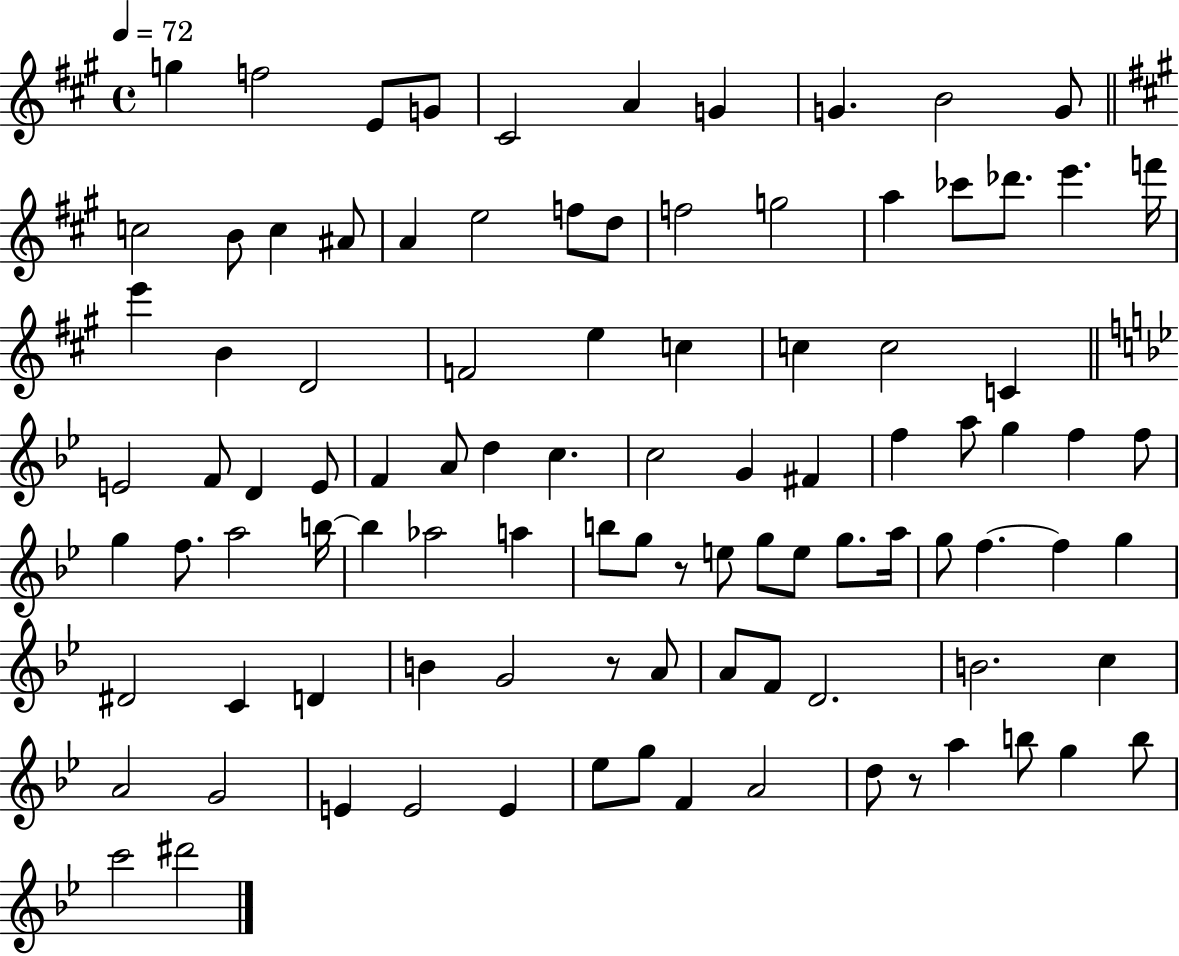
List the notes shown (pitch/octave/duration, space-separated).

G5/q F5/h E4/e G4/e C#4/h A4/q G4/q G4/q. B4/h G4/e C5/h B4/e C5/q A#4/e A4/q E5/h F5/e D5/e F5/h G5/h A5/q Cb6/e Db6/e. E6/q. F6/s E6/q B4/q D4/h F4/h E5/q C5/q C5/q C5/h C4/q E4/h F4/e D4/q E4/e F4/q A4/e D5/q C5/q. C5/h G4/q F#4/q F5/q A5/e G5/q F5/q F5/e G5/q F5/e. A5/h B5/s B5/q Ab5/h A5/q B5/e G5/e R/e E5/e G5/e E5/e G5/e. A5/s G5/e F5/q. F5/q G5/q D#4/h C4/q D4/q B4/q G4/h R/e A4/e A4/e F4/e D4/h. B4/h. C5/q A4/h G4/h E4/q E4/h E4/q Eb5/e G5/e F4/q A4/h D5/e R/e A5/q B5/e G5/q B5/e C6/h D#6/h